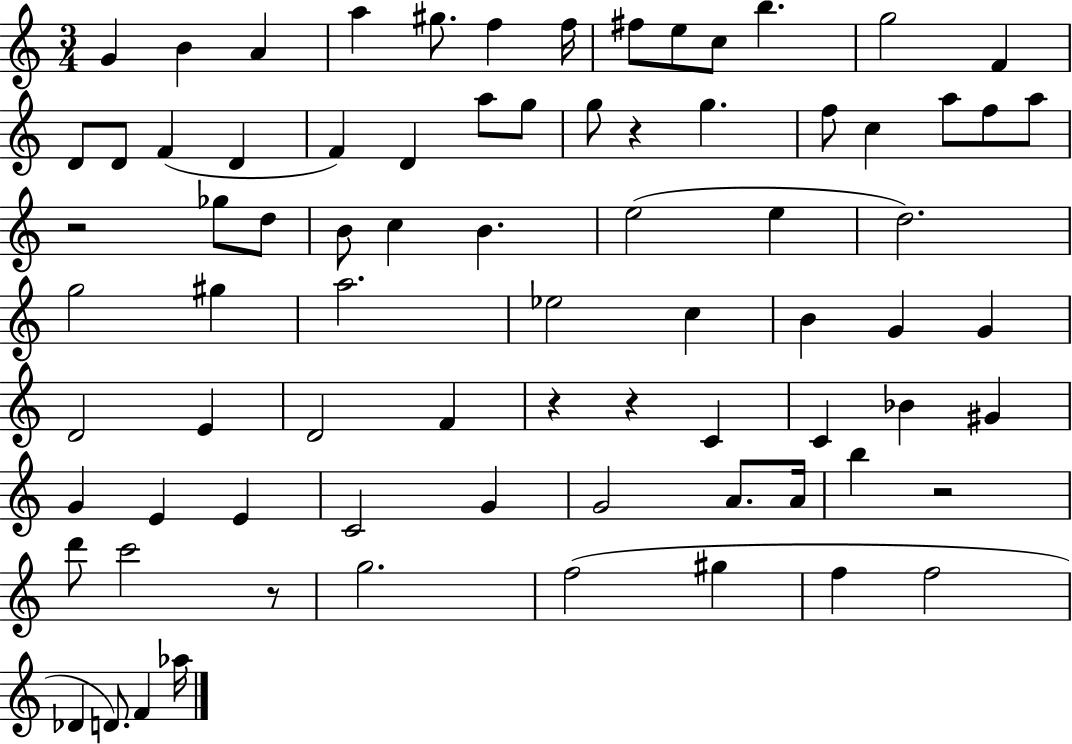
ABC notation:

X:1
T:
M:3/4
L:1/8
K:C
G2 B2 A2 | a2 ^g3/2 f2 f/2 | ^f e c b3 | g4 F2 |
D D (F2 D2 | F2) D2 a g | g z2 g3 | f c2 a f a |
z4 _g d | B c2 B3 | (e4 e2 | d6) |
g4 ^g2 | a6 | _e4 c2 | B2 G2 G2 |
D4 E2 | D4 F2 | z2 z2 C2 | C2 _B2 ^G2 |
G2 E2 E2 | C4 G2 | G4 A3/2 A/2 | b2 z4 |
d' c'4 z | g6 | (f4 ^g2 | f2 f4 |
_D2 =D3/2) F2 _a/2 |]